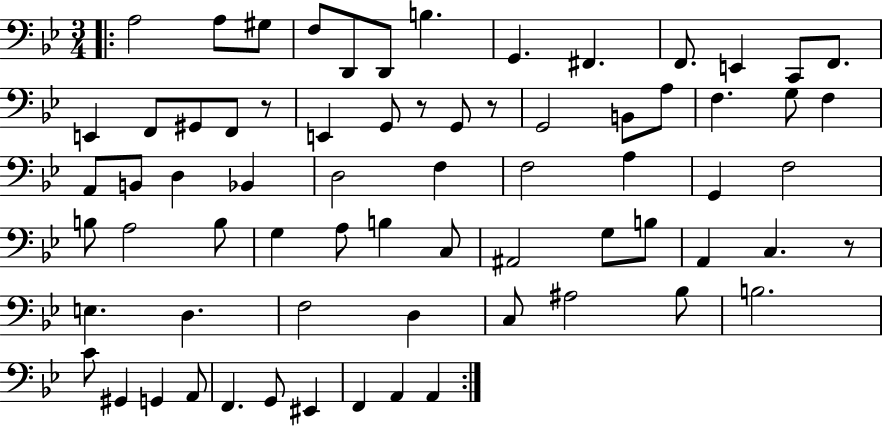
{
  \clef bass
  \numericTimeSignature
  \time 3/4
  \key bes \major
  \repeat volta 2 { \bar ".|:" a2 a8 gis8 | f8 d,8 d,8 b4. | g,4. fis,4. | f,8. e,4 c,8 f,8. | \break e,4 f,8 gis,8 f,8 r8 | e,4 g,8 r8 g,8 r8 | g,2 b,8 a8 | f4. g8 f4 | \break a,8 b,8 d4 bes,4 | d2 f4 | f2 a4 | g,4 f2 | \break b8 a2 b8 | g4 a8 b4 c8 | ais,2 g8 b8 | a,4 c4. r8 | \break e4. d4. | f2 d4 | c8 ais2 bes8 | b2. | \break c'8 gis,4 g,4 a,8 | f,4. g,8 eis,4 | f,4 a,4 a,4 | }
}